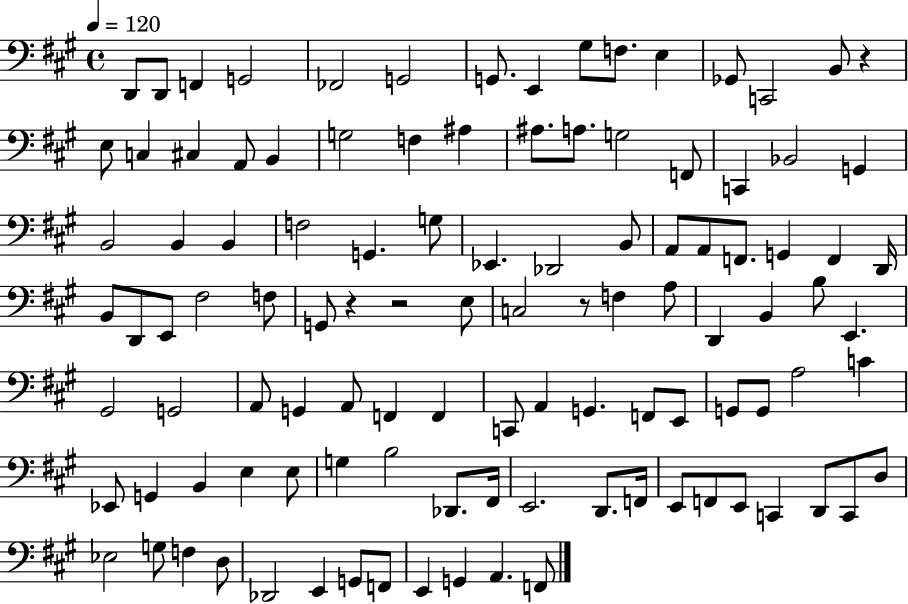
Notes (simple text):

D2/e D2/e F2/q G2/h Fb2/h G2/h G2/e. E2/q G#3/e F3/e. E3/q Gb2/e C2/h B2/e R/q E3/e C3/q C#3/q A2/e B2/q G3/h F3/q A#3/q A#3/e. A3/e. G3/h F2/e C2/q Bb2/h G2/q B2/h B2/q B2/q F3/h G2/q. G3/e Eb2/q. Db2/h B2/e A2/e A2/e F2/e. G2/q F2/q D2/s B2/e D2/e E2/e F#3/h F3/e G2/e R/q R/h E3/e C3/h R/e F3/q A3/e D2/q B2/q B3/e E2/q. G#2/h G2/h A2/e G2/q A2/e F2/q F2/q C2/e A2/q G2/q. F2/e E2/e G2/e G2/e A3/h C4/q Eb2/e G2/q B2/q E3/q E3/e G3/q B3/h Db2/e. F#2/s E2/h. D2/e. F2/s E2/e F2/e E2/e C2/q D2/e C2/e D3/e Eb3/h G3/e F3/q D3/e Db2/h E2/q G2/e F2/e E2/q G2/q A2/q. F2/e